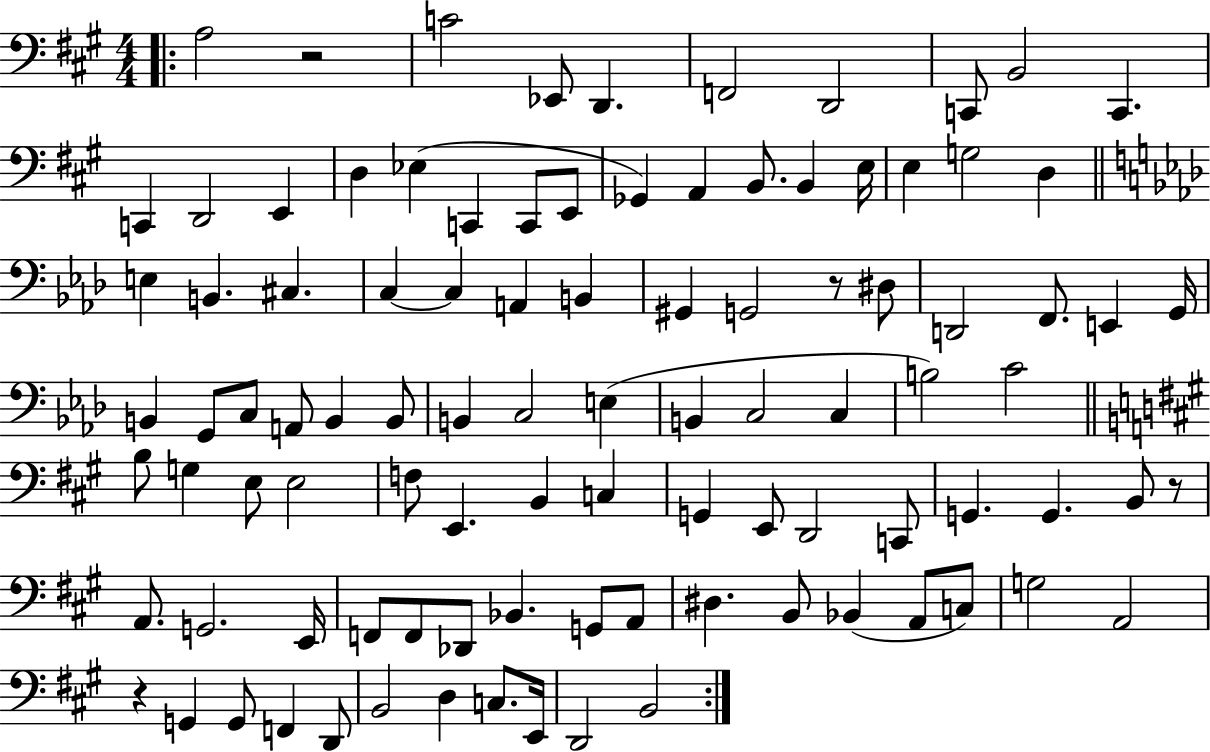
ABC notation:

X:1
T:
M:4/4
L:1/8
K:A clef=bass
|: A,4 z4 | =C4 _E,, D,,3 | =F,,4 D,,4 | =C,, B,,4 =C,,3 |
=C,,2 D,,4 E,,2 | D,2 (_E,2 =C,,2 =C,, =E,, | _G,,2) A,,2 B,,3/2 B,,2 E,/2 | E,2 =G,4 D,2 ||
K:Fm clef=bass
=E,2 =B,,3 ^C,3 | C,2- C,2 =A,,2 =B,,2 | ^G,,2 =G,,4 z ^D, | =D,,4 F,,3/2 =E,,2 G,,/2 |
=B,,2 G,, C, =A,, =B,,2 =B,, | =B,,2 C,4 (=E,2 | =B,,2 C,4 C,2 | =B,4) C4 ||
K:A clef=bass
B, =G,2 E, E,4 | =F, E,,3 B,,2 =C,2 | =G,,2 E,, D,,4 =C,, | =G,,3 =G,,3 B,, z |
A,,3/2 =G,,6 E,,/2 | =F,, =F,, _D,, _B,,3 =G,, A,, | ^D,3 B,, (_B,,2 A,, =C,) | =G,4 A,,4 |
z2 =G,,2 =G,, =F,,2 D,, | B,,4 D,2 =C,3/2 E,,/2 | D,,4 B,,4 :|